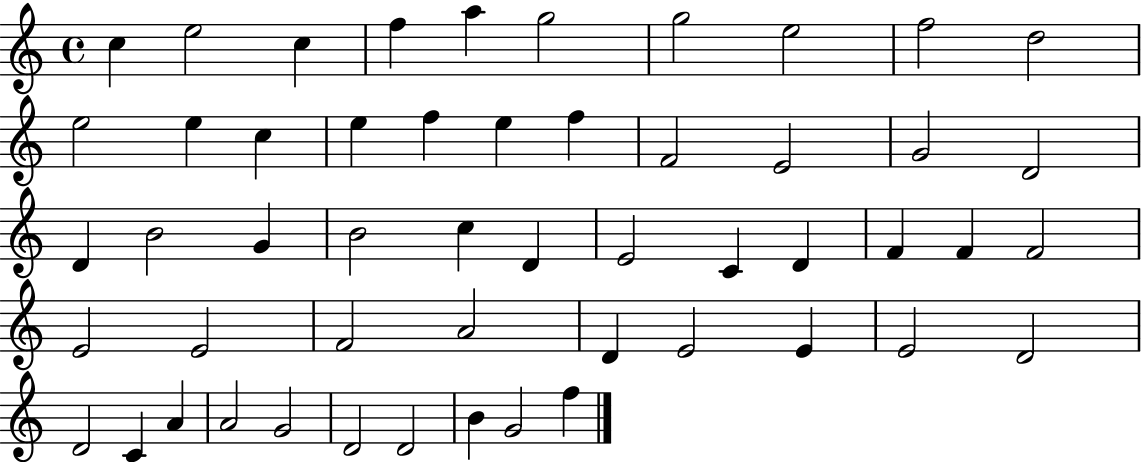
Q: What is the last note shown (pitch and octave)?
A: F5